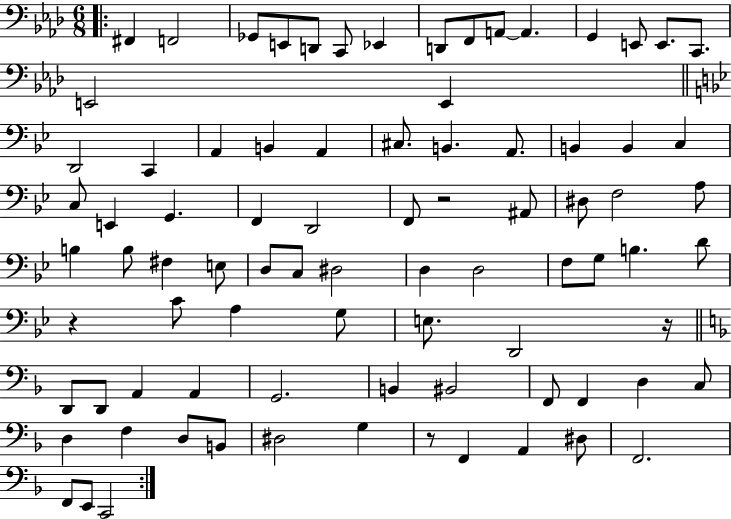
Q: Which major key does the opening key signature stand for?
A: Ab major